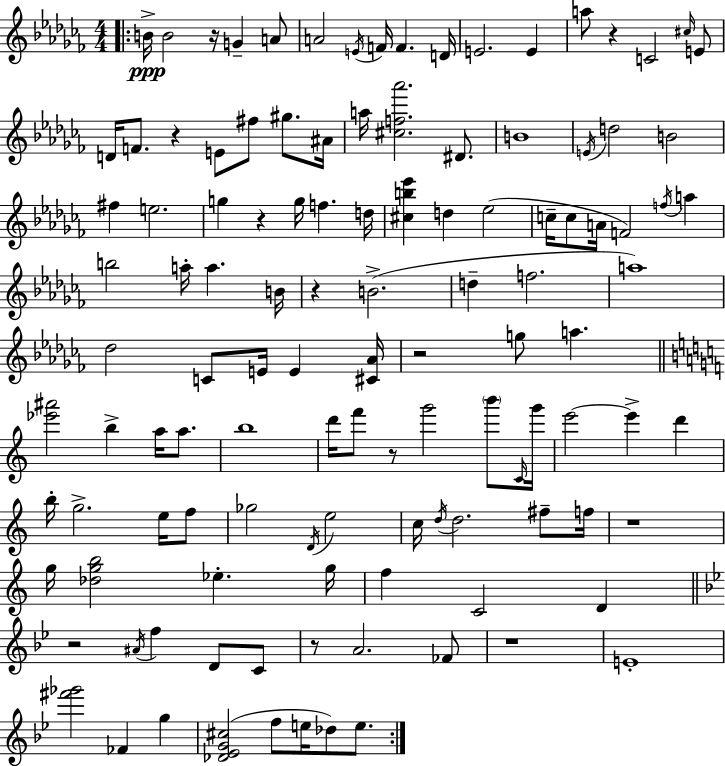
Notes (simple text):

B4/s B4/h R/s G4/q A4/e A4/h {E4/s} F4/s F4/q. D4/s E4/h. E4/q A5/e R/q C4/h {C#5/s} E4/e D4/s F4/e. R/q E4/e F#5/e G#5/e. A#4/s A5/s [C#5,F5,Ab6]/h. D#4/e. B4/w {E4/s} D5/h B4/h F#5/q E5/h. G5/q R/q G5/s F5/q. D5/s [C#5,B5,Eb6]/q D5/q Eb5/h C5/s C5/e A4/s F4/h {F5/s} A5/q B5/h A5/s A5/q. B4/s R/q B4/h. D5/q F5/h. A5/w Db5/h C4/e E4/s E4/q [C#4,Ab4]/s R/h G5/e A5/q. [Eb6,A#6]/h B5/q A5/s A5/e. B5/w D6/s F6/e R/e G6/h B6/e {C4/s} G6/s E6/h E6/q D6/q B5/s G5/h. E5/s F5/e Gb5/h {D4/s} E5/h C5/s {D5/s} D5/h. F#5/e F5/s R/w G5/s [Db5,G5,B5]/h Eb5/q. G5/s F5/q C4/h D4/q R/h {A#4/s} F5/q D4/e C4/e R/e A4/h. Fb4/e R/w E4/w [F#6,Gb6]/h Fb4/q G5/q [Db4,Eb4,G4,C#5]/h F5/e E5/s Db5/e E5/e.